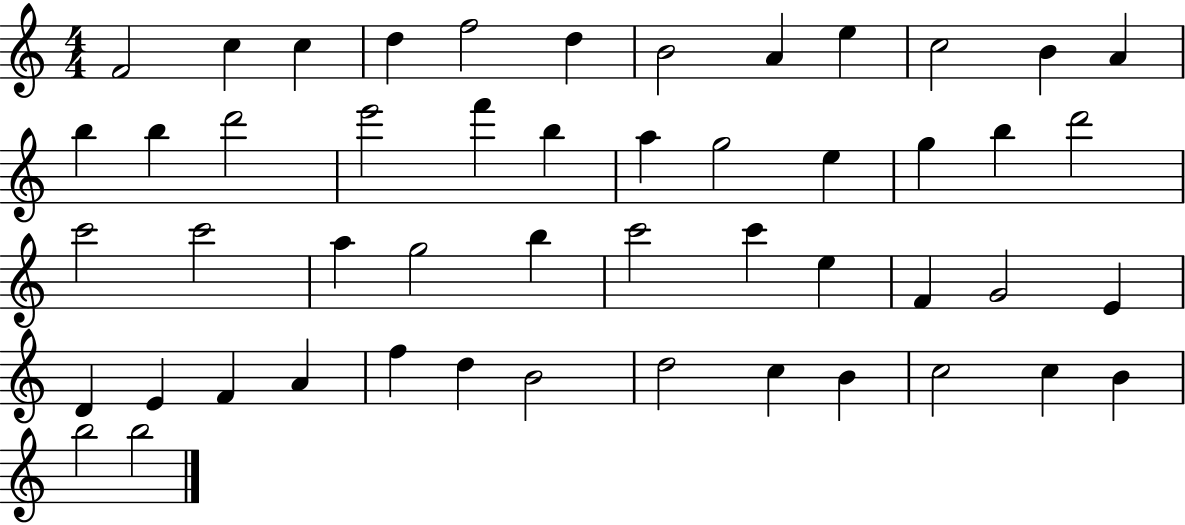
{
  \clef treble
  \numericTimeSignature
  \time 4/4
  \key c \major
  f'2 c''4 c''4 | d''4 f''2 d''4 | b'2 a'4 e''4 | c''2 b'4 a'4 | \break b''4 b''4 d'''2 | e'''2 f'''4 b''4 | a''4 g''2 e''4 | g''4 b''4 d'''2 | \break c'''2 c'''2 | a''4 g''2 b''4 | c'''2 c'''4 e''4 | f'4 g'2 e'4 | \break d'4 e'4 f'4 a'4 | f''4 d''4 b'2 | d''2 c''4 b'4 | c''2 c''4 b'4 | \break b''2 b''2 | \bar "|."
}